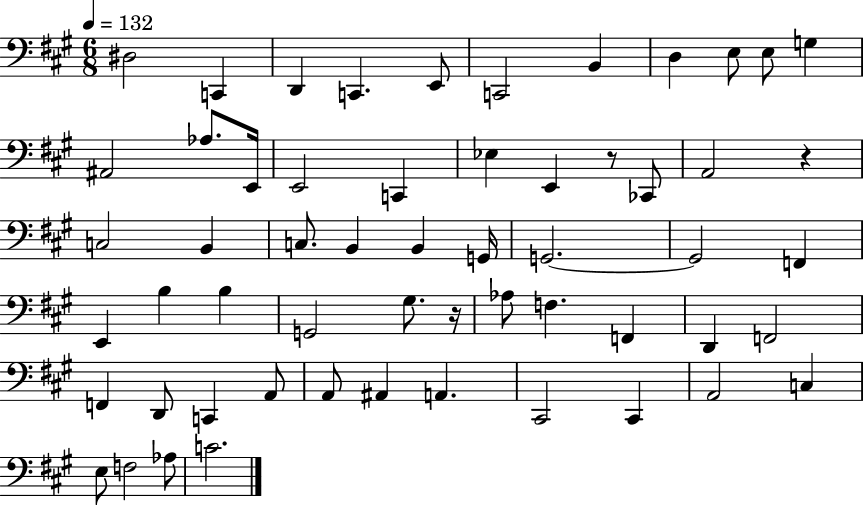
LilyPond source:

{
  \clef bass
  \numericTimeSignature
  \time 6/8
  \key a \major
  \tempo 4 = 132
  dis2 c,4 | d,4 c,4. e,8 | c,2 b,4 | d4 e8 e8 g4 | \break ais,2 aes8. e,16 | e,2 c,4 | ees4 e,4 r8 ces,8 | a,2 r4 | \break c2 b,4 | c8. b,4 b,4 g,16 | g,2.~ | g,2 f,4 | \break e,4 b4 b4 | g,2 gis8. r16 | aes8 f4. f,4 | d,4 f,2 | \break f,4 d,8 c,4 a,8 | a,8 ais,4 a,4. | cis,2 cis,4 | a,2 c4 | \break e8 f2 aes8 | c'2. | \bar "|."
}